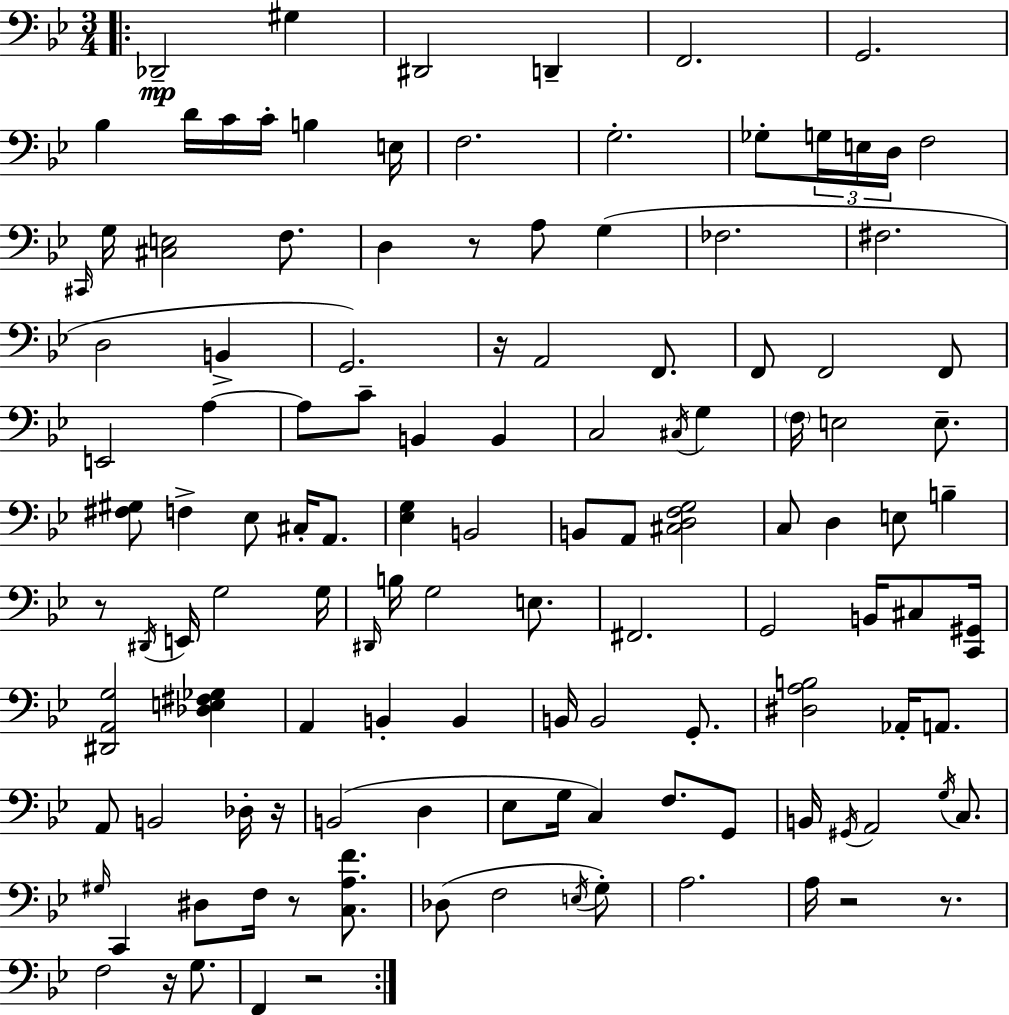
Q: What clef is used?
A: bass